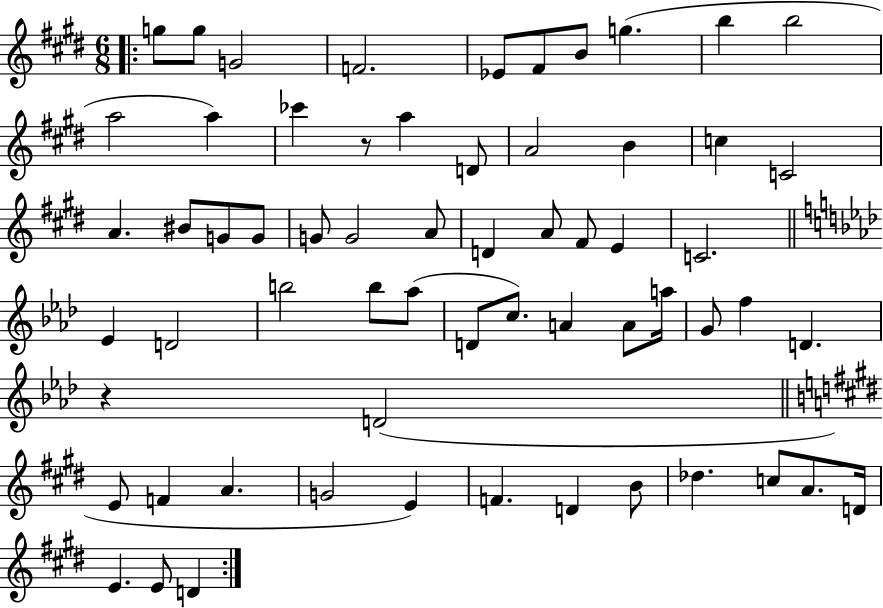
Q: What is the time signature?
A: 6/8